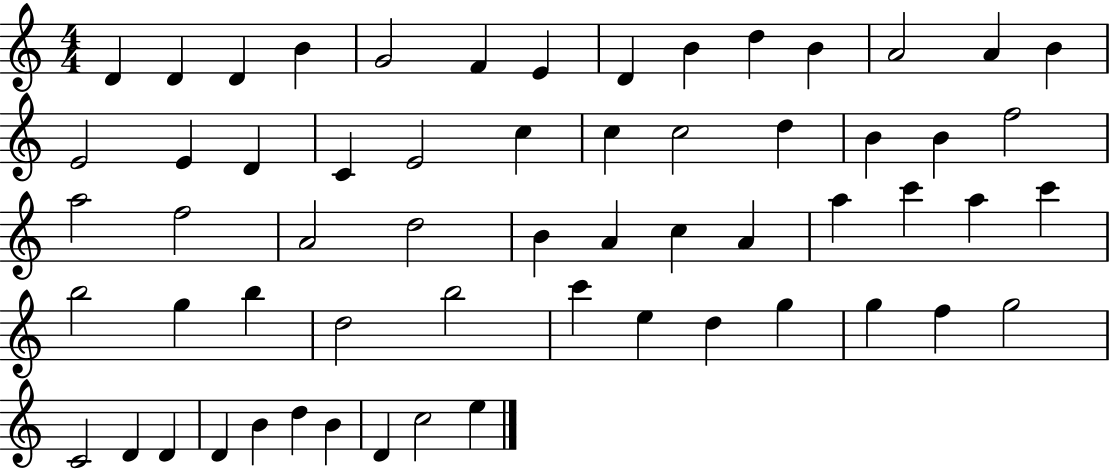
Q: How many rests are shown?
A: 0